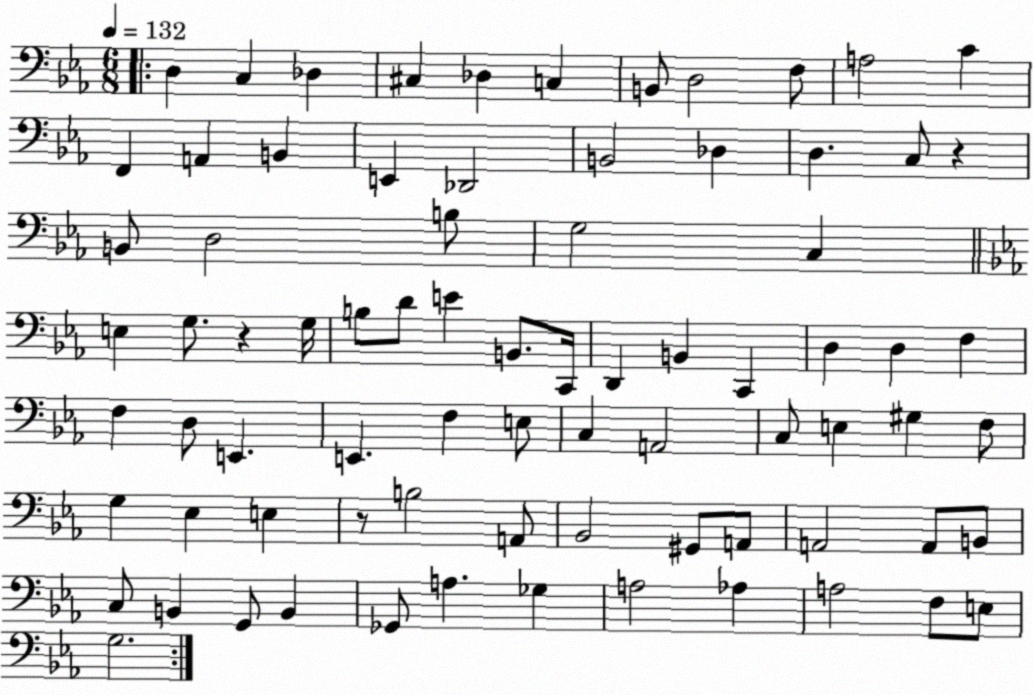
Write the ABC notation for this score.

X:1
T:
M:6/8
L:1/8
Q:1/4=132
K:Eb clef=bass
|: D,2 C,2 _D,2 | ^C,2 _D,2 =C,2 | =B,, D,4 F, | =A,4 C2 |
F,,2 =A,,2 =B,,2 | =E,,2 _D,,4 | =B,,4 _D,2 | D,3 C, z2 |
=B,, D,4 =B, | G,4 C,2 ||
K:Eb clef=bass
=E,2 G,3/2 z2 G,/2 | =B, D =E2 =B,,3/2 C,,/2 | D,,2 =B,,2 C,,2 | D,2 D,2 F,2 |
F,2 D, =E,,3 | =E,,3 F,2 =E, | C,2 =A,,4 | C, =E,2 ^G,2 F, |
G,2 E,2 =E,2 | z =B,4 =A,, | B,,4 ^G,, =A,, | =A,,4 =A,, =B,, |
C, =B,,2 G,, =B,,2 | _G,, =A,3 _G,2 | =A,4 _A,2 | =A,4 F, =E, |
G,6 :|